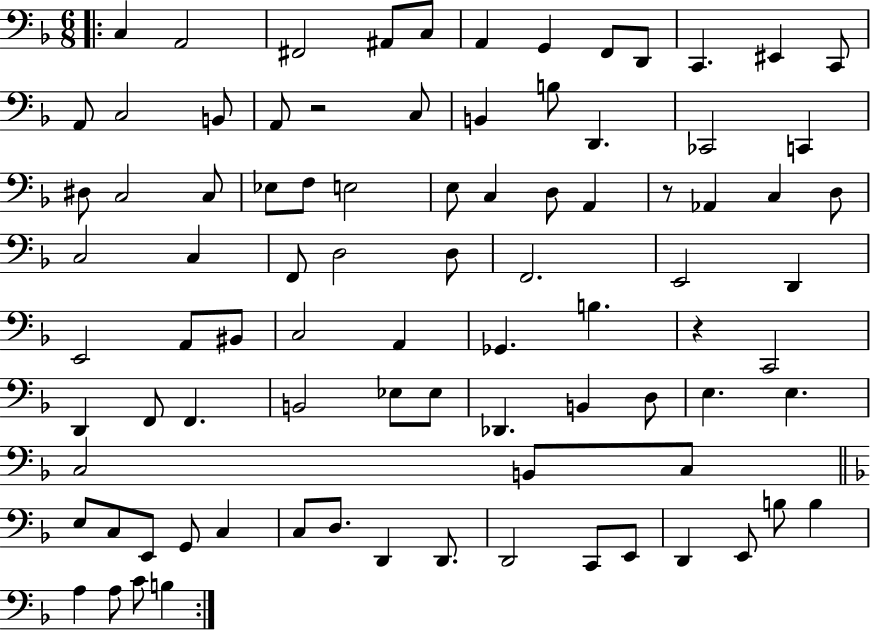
X:1
T:
M:6/8
L:1/8
K:F clef=bass
|: C,2 A,,4 | ^F,,4 ^A,, C, | A,,2 G,,2 F,, D,, | C,,3 ^E,,2 C,, |
A,, C,4 =B,, | A,, z4 C, | =B,,2 =B, D,,3 | _C,,4 =C,,2 |
^D, C,4 C, | _E, F, =E,4 | E, C,2 D, A,,2 | z _A,,2 C,2 D, |
C,4 C,2 | F,, D,4 D, | F,,6 | E,,4 D,,2 |
E,,4 A,, ^B,, | C,4 A,,2 | _G,,3 =B,3 | z2 C,,4 |
D,,2 F,, F,,3 | =B,,4 _E, _E, | _D,,3 =B,,2 =D, | E,3 E,3 |
C,4 =B,, C, ||
K:F clef=bass
E, C, E,, G,, C,2 | C, D,3/2 D,,2 D,,3/2 | D,,4 C,, E,, | D,,2 E,, =B, =B,2 |
A,2 A, C =B,2 :|